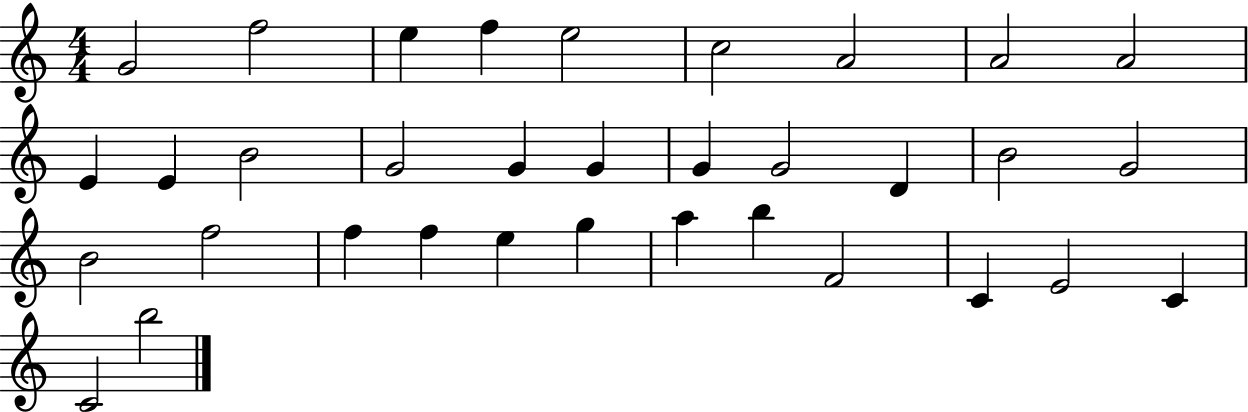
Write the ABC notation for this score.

X:1
T:
M:4/4
L:1/8
K:C
G4 f4 | e2 f2 e4 | c4 A4 | A4 A4 |
E2 E2 B4 | G4 G2 G2 | G2 G4 D2 | B4 G4 |
B4 f4 | f2 f2 e2 g2 | a2 b2 F4 | C2 E4 C2 |
C4 b4 |]